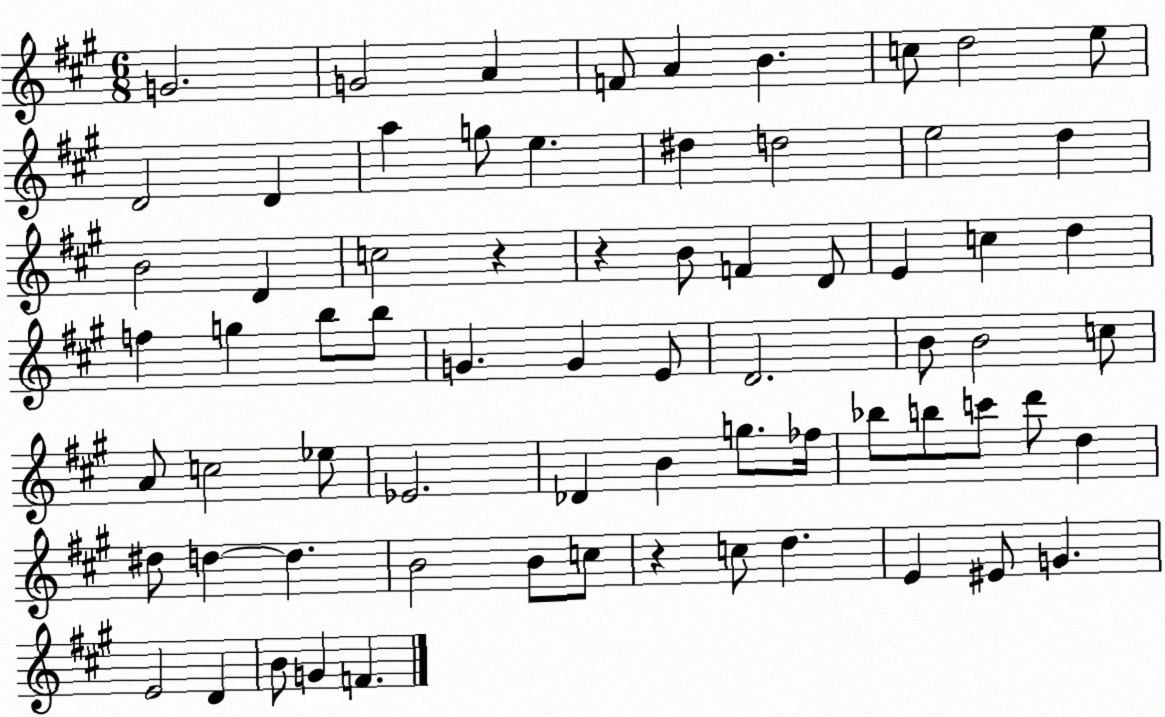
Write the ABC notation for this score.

X:1
T:
M:6/8
L:1/8
K:A
=G6 | =G4 A2 | =F A2 B3 | =c d4 e |
D4 D2 | a2 =g e3 | ^d2 =d4 | e4 d2 |
B4 D2 | =c4 z2 | z2 B =F2 D | E2 =c2 d2 |
=f2 =g2 b b | =G3 =G2 E | D6 | B B4 =c |
A =c4 _e | _E6 | _D2 B2 =g3/2 _f/2 | _b =b =c' d' d2 |
^d =d2- =d3 | B4 B =c | z2 =c d3 | E2 ^E =G3 |
E4 D2 | B =G2 =F3 |]